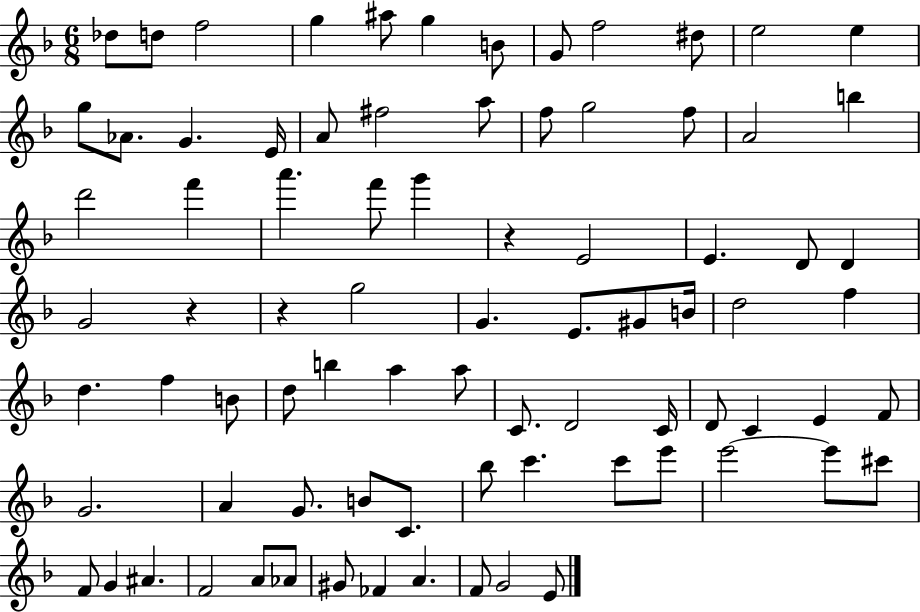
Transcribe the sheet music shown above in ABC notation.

X:1
T:
M:6/8
L:1/8
K:F
_d =d f4 | g2 ^a g2 =B | G f4 ^d | e4 e2 |
g _A3/2 G3 E/2 | A ^f4 a | f g4 f | A4 =b2 |
d'4 f'2 | a'3 f' g'2 | z2 E4 | E3 D D2 |
G4 z2 | z2 g4 | G3 E3/2 ^G =B/2 | d4 f2 |
d3 f2 =B | d =b2 a2 a | C3/2 D4 C/2 | D C2 E2 F |
G6 | A2 G3/2 =B C3/2 | b c'3 c' e' | e'4- e' ^c' |
F G2 ^A3 | F4 A _A | ^G _F2 A3 | F G4 E |]